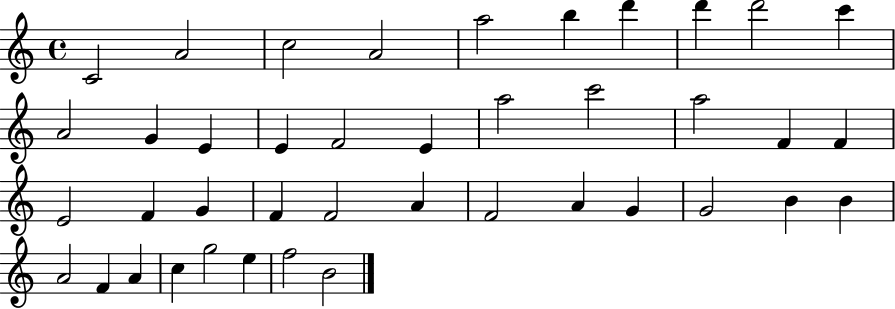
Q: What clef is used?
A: treble